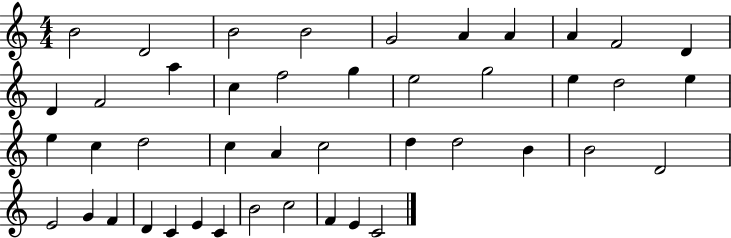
X:1
T:
M:4/4
L:1/8
K:C
B4 D4 | B4 B4 | G4 A2 A2 | A2 F4 D2 |
D2 F4 a2 | c2 f4 g2 | e4 g4 | e2 d4 e2 |
e2 c2 d4 | c2 A2 c4 | d2 d4 B2 | B4 D4 |
E4 G2 F2 | D2 C2 E2 C2 | B4 c4 | F2 E2 C4 |]